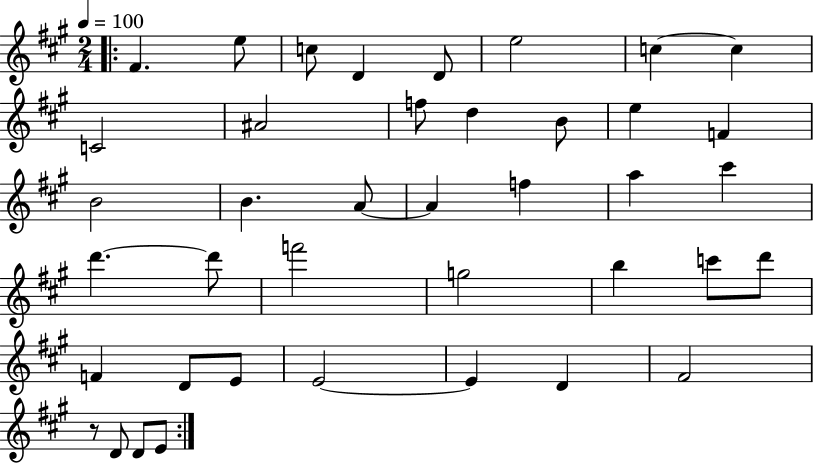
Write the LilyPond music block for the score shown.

{
  \clef treble
  \numericTimeSignature
  \time 2/4
  \key a \major
  \tempo 4 = 100
  \repeat volta 2 { \bar ".|:" fis'4. e''8 | c''8 d'4 d'8 | e''2 | c''4~ c''4 | \break c'2 | ais'2 | f''8 d''4 b'8 | e''4 f'4 | \break b'2 | b'4. a'8~ | a'4 f''4 | a''4 cis'''4 | \break d'''4.~ d'''8 | f'''2 | g''2 | b''4 c'''8 d'''8 | \break f'4 d'8 e'8 | e'2~ | e'4 d'4 | fis'2 | \break r8 d'8 d'8 e'8 | }
}